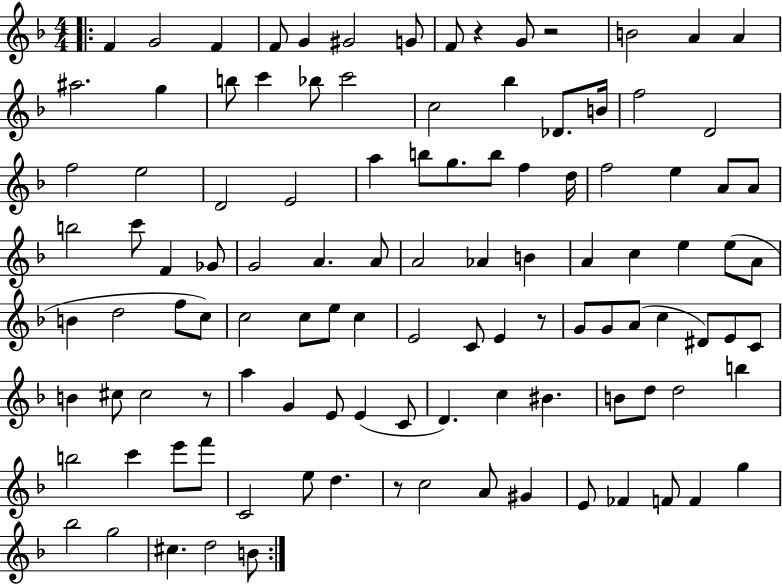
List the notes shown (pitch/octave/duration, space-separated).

F4/q G4/h F4/q F4/e G4/q G#4/h G4/e F4/e R/q G4/e R/h B4/h A4/q A4/q A#5/h. G5/q B5/e C6/q Bb5/e C6/h C5/h Bb5/q Db4/e. B4/s F5/h D4/h F5/h E5/h D4/h E4/h A5/q B5/e G5/e. B5/e F5/q D5/s F5/h E5/q A4/e A4/e B5/h C6/e F4/q Gb4/e G4/h A4/q. A4/e A4/h Ab4/q B4/q A4/q C5/q E5/q E5/e A4/e B4/q D5/h F5/e C5/e C5/h C5/e E5/e C5/q E4/h C4/e E4/q R/e G4/e G4/e A4/e C5/q D#4/e E4/e C4/e B4/q C#5/e C#5/h R/e A5/q G4/q E4/e E4/q C4/e D4/q. C5/q B#4/q. B4/e D5/e D5/h B5/q B5/h C6/q E6/e F6/e C4/h E5/e D5/q. R/e C5/h A4/e G#4/q E4/e Fb4/q F4/e F4/q G5/q Bb5/h G5/h C#5/q. D5/h B4/e